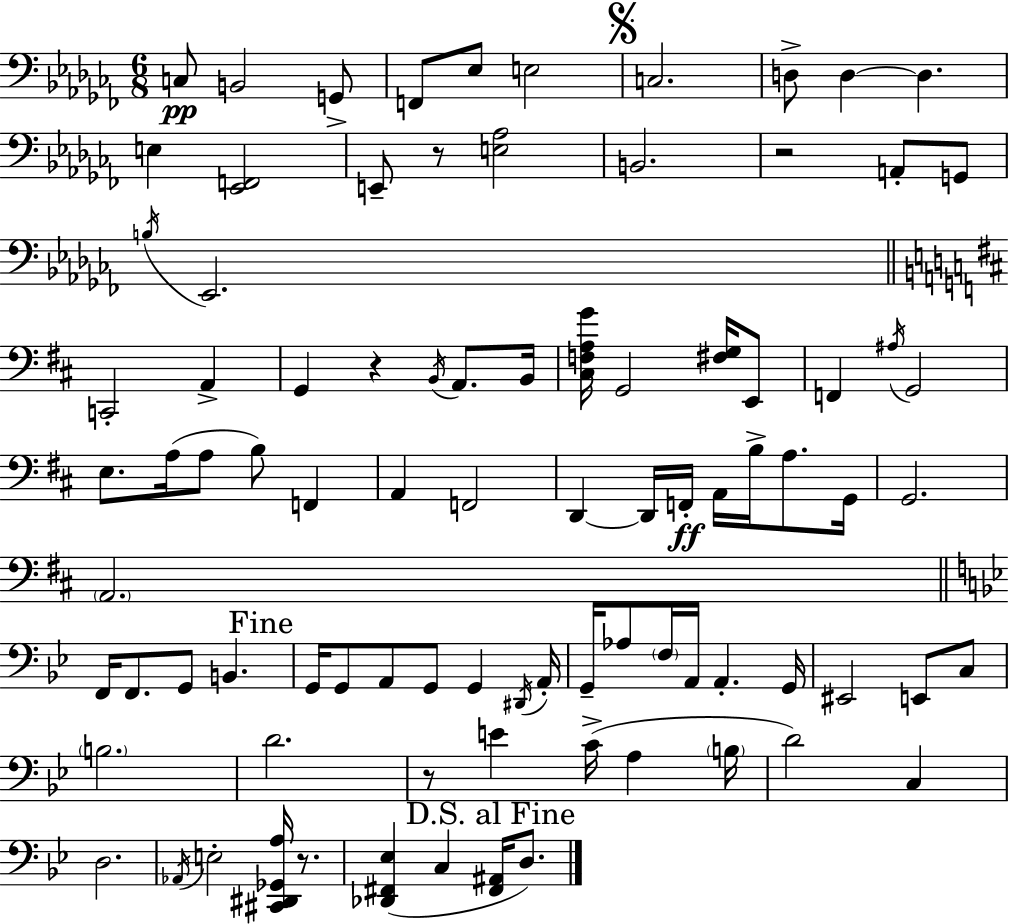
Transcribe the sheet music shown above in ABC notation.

X:1
T:
M:6/8
L:1/8
K:Abm clef=bass
!pp!=C, =B,,4 !accent!=G,, | =F,, E, =E,4 !segno!| =C,6 | !accent!=D, =D,2- =D,3 |
=E,2 [_E,,=F,,]4 | !tenuto!=E,, z [=E,A,]4 | =B,,6 | z4 .=A,, =G,, |
{/=B,/2} E,,6 ||
K:Bm clef=bass
.=C,,4 !accent!A,,2 | G,,2 z2 {/B,,/2} A,,3/2 B,,/2 | [C,=F,A,G]/2 G,,4 [^F,G,]/2 E,, | =F,,2 {/^A,/2} G,,4 |
E,3/2 (A,/2 A, B,) =F,,2 | A,,2 =F,,4 | D,,2- D,,/2 !ff!.=F,,/2 A,,/2 !accent!B,/2 A,3/2 G,,/2 | G,,6 |
A,,6 ||
K:Bb clef=bass
F,,/2 F,,3/2 G,, =B,,3 "^Fine"| G,,/2 G,, A,, G,, G,,2 {/^D,,/2} .A,,/2 | !tenuto!G,,/2 _A, F,/2 =A,,/2 .=A,,3 G,,/2 | ^E,,4 =E,, C, |
=B,6 | D6 | z =E2 (!accent!C/2 A,2 =B,/2 | D4) C,2 |
D,6 | {/_A,,/2} .=E,4 [^C,,^D,,_G,,=A,]/2 z3/2 | ([_D,,^F,,E,]2 C,2 [^F,,^A,,]/2 =D,3/2) "^D.S. al Fine"|]